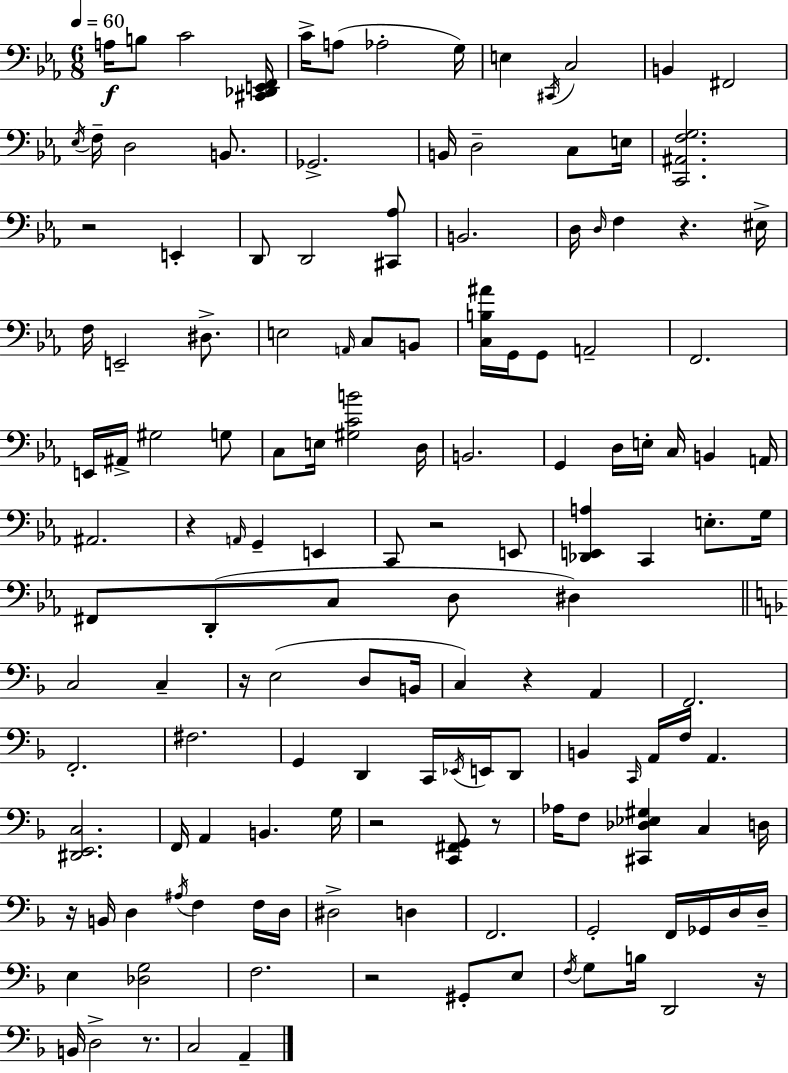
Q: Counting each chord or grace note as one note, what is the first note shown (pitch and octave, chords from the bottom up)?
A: A3